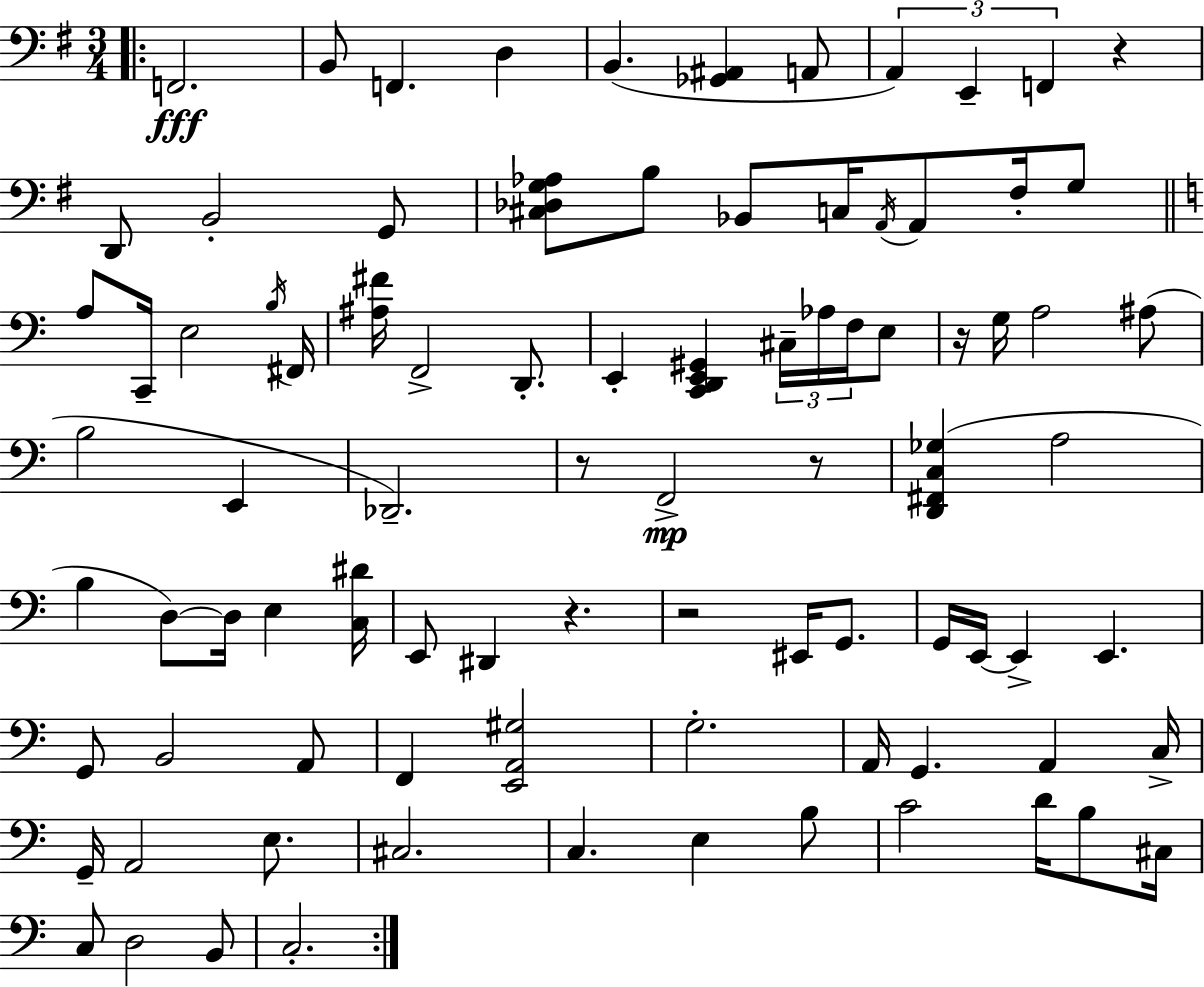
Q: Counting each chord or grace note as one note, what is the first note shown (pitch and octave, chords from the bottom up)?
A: F2